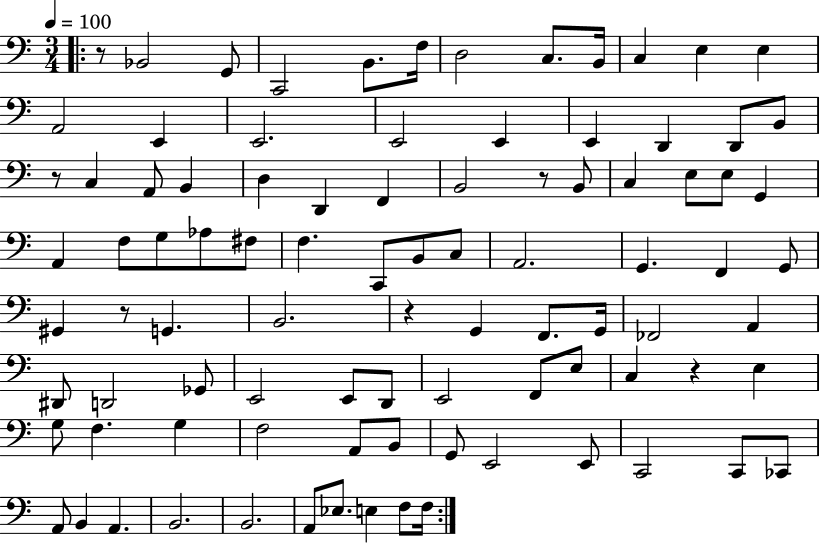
R/e Bb2/h G2/e C2/h B2/e. F3/s D3/h C3/e. B2/s C3/q E3/q E3/q A2/h E2/q E2/h. E2/h E2/q E2/q D2/q D2/e B2/e R/e C3/q A2/e B2/q D3/q D2/q F2/q B2/h R/e B2/e C3/q E3/e E3/e G2/q A2/q F3/e G3/e Ab3/e F#3/e F3/q. C2/e B2/e C3/e A2/h. G2/q. F2/q G2/e G#2/q R/e G2/q. B2/h. R/q G2/q F2/e. G2/s Fb2/h A2/q D#2/e D2/h Gb2/e E2/h E2/e D2/e E2/h F2/e E3/e C3/q R/q E3/q G3/e F3/q. G3/q F3/h A2/e B2/e G2/e E2/h E2/e C2/h C2/e Cb2/e A2/e B2/q A2/q. B2/h. B2/h. A2/e Eb3/e. E3/q F3/e F3/s